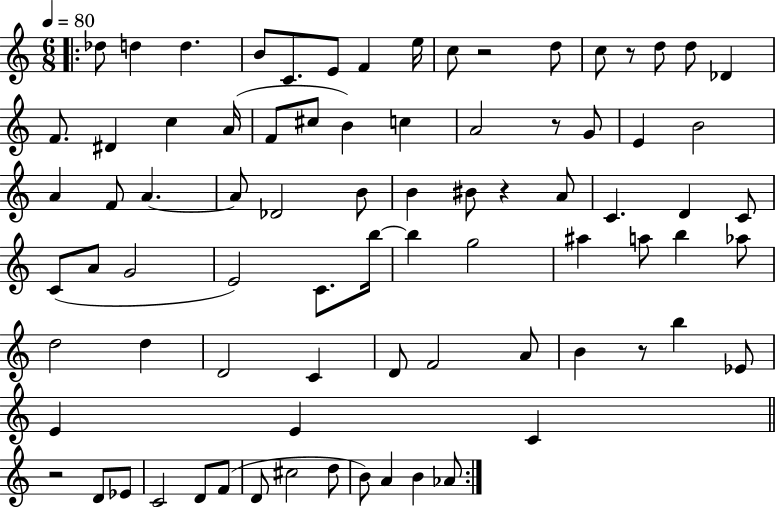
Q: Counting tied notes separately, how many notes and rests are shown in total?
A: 81